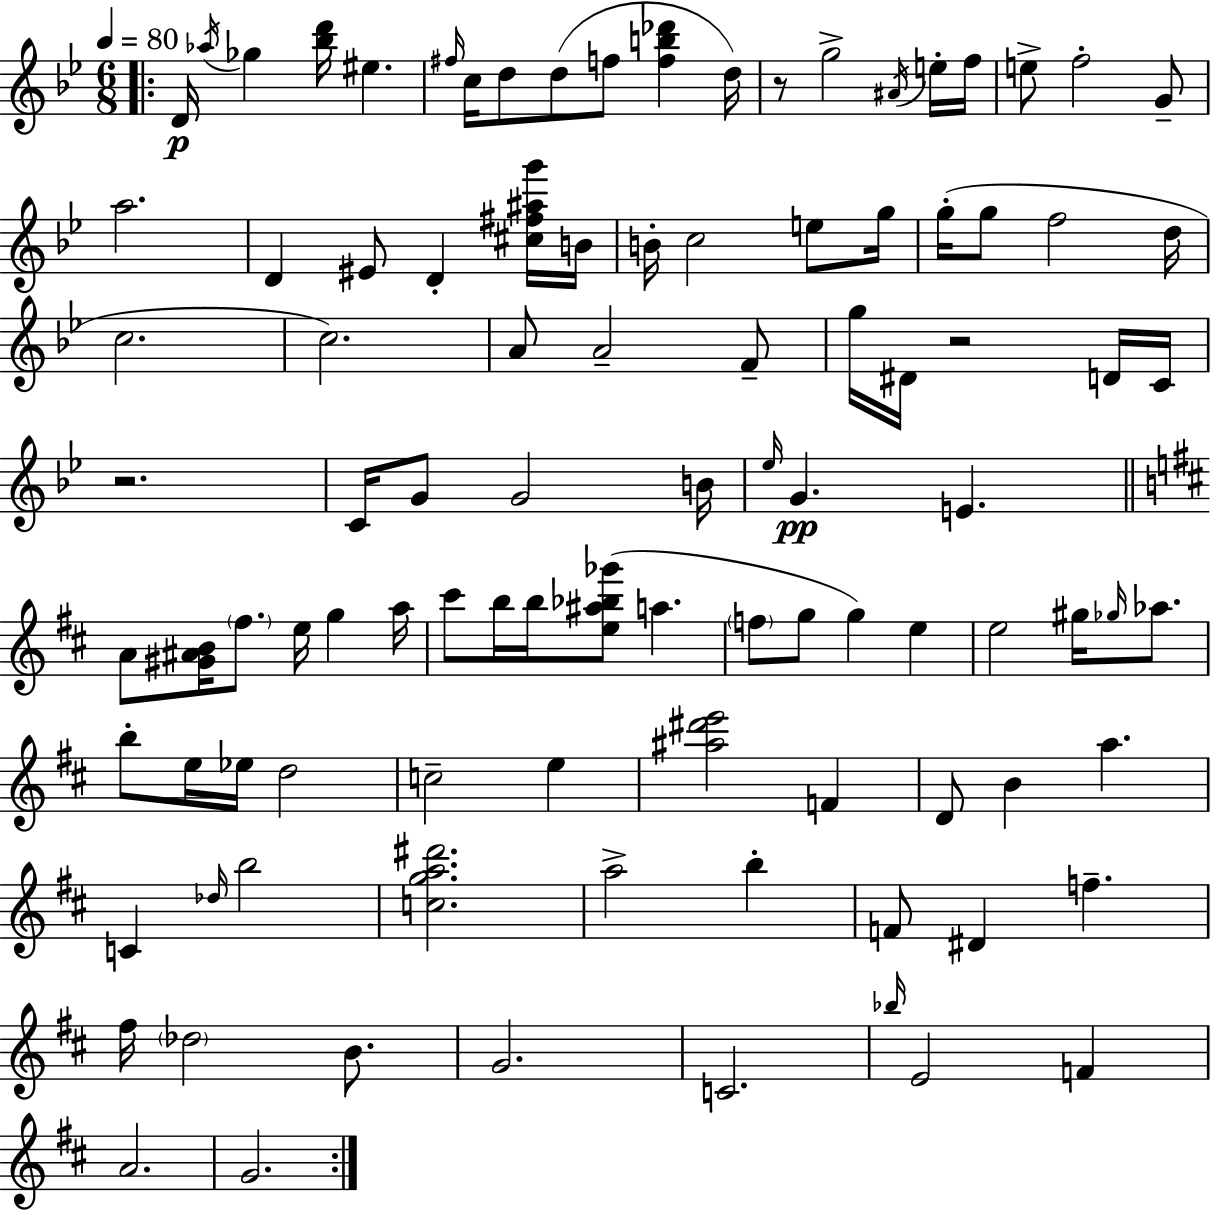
D4/s {Ab5/s} Gb5/q [Bb5,D6]/s E#5/q. {F#5/s} C5/s D5/e D5/e F5/e [F5,B5,Db6]/q D5/s R/e G5/h {A#4/s} E5/s F5/s E5/e F5/h G4/e A5/h. D4/q E#4/e D4/q [C#5,F#5,A#5,G6]/s B4/s B4/s C5/h E5/e G5/s G5/s G5/e F5/h D5/s C5/h. C5/h. A4/e A4/h F4/e G5/s D#4/s R/h D4/s C4/s R/h. C4/s G4/e G4/h B4/s {Eb5/s} G4/q. E4/q. A4/e [G#4,A#4,B4]/s F#5/e. E5/s G5/q A5/s C#6/e B5/s B5/s [E5,A#5,Bb5,Gb6]/e A5/q. F5/e G5/e G5/q E5/q E5/h G#5/s {Gb5/s} Ab5/e. B5/e E5/s Eb5/s D5/h C5/h E5/q [A#5,D#6,E6]/h F4/q D4/e B4/q A5/q. C4/q {Db5/s} B5/h [C5,G5,A5,D#6]/h. A5/h B5/q F4/e D#4/q F5/q. F#5/s Db5/h B4/e. G4/h. C4/h. {Bb5/s} E4/h F4/q A4/h. G4/h.